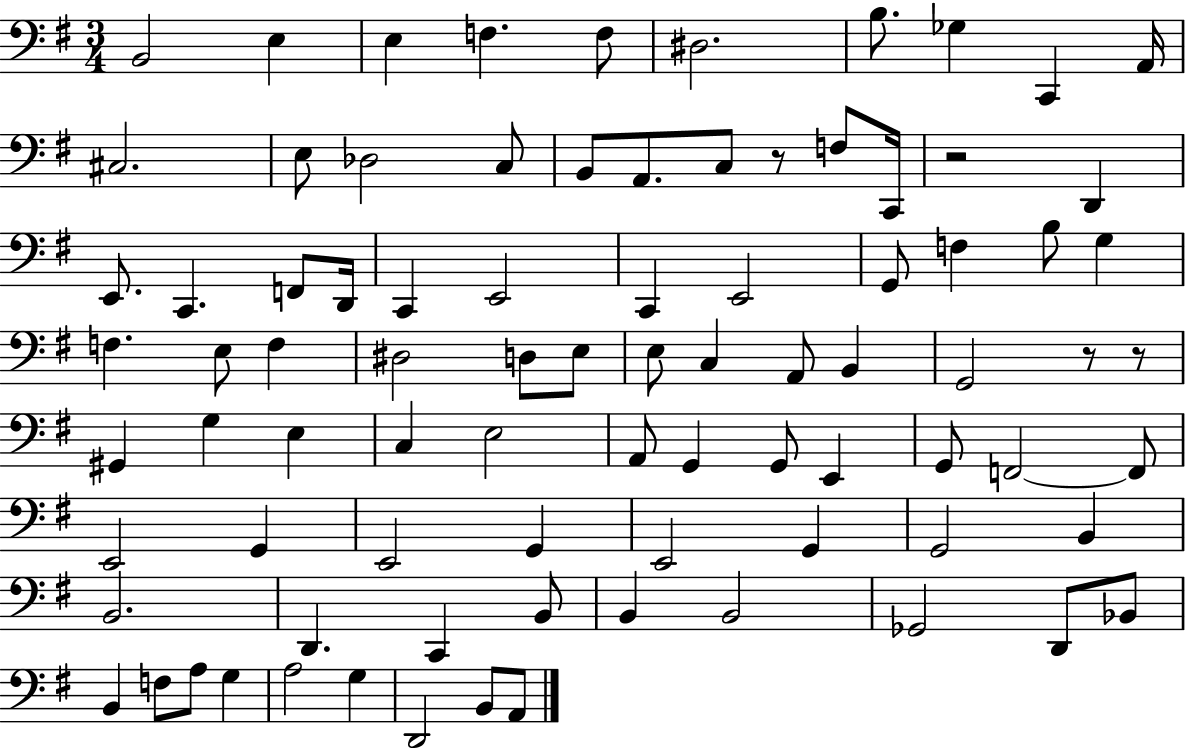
{
  \clef bass
  \numericTimeSignature
  \time 3/4
  \key g \major
  b,2 e4 | e4 f4. f8 | dis2. | b8. ges4 c,4 a,16 | \break cis2. | e8 des2 c8 | b,8 a,8. c8 r8 f8 c,16 | r2 d,4 | \break e,8. c,4. f,8 d,16 | c,4 e,2 | c,4 e,2 | g,8 f4 b8 g4 | \break f4. e8 f4 | dis2 d8 e8 | e8 c4 a,8 b,4 | g,2 r8 r8 | \break gis,4 g4 e4 | c4 e2 | a,8 g,4 g,8 e,4 | g,8 f,2~ f,8 | \break e,2 g,4 | e,2 g,4 | e,2 g,4 | g,2 b,4 | \break b,2. | d,4. c,4 b,8 | b,4 b,2 | ges,2 d,8 bes,8 | \break b,4 f8 a8 g4 | a2 g4 | d,2 b,8 a,8 | \bar "|."
}